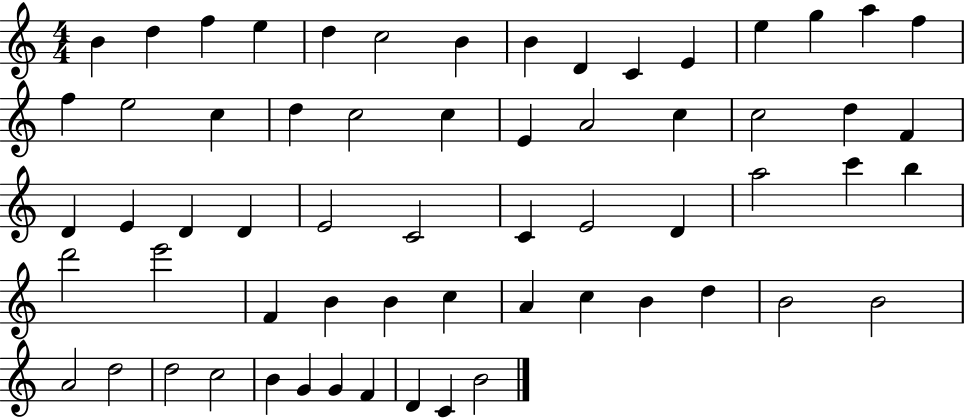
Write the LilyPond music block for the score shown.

{
  \clef treble
  \numericTimeSignature
  \time 4/4
  \key c \major
  b'4 d''4 f''4 e''4 | d''4 c''2 b'4 | b'4 d'4 c'4 e'4 | e''4 g''4 a''4 f''4 | \break f''4 e''2 c''4 | d''4 c''2 c''4 | e'4 a'2 c''4 | c''2 d''4 f'4 | \break d'4 e'4 d'4 d'4 | e'2 c'2 | c'4 e'2 d'4 | a''2 c'''4 b''4 | \break d'''2 e'''2 | f'4 b'4 b'4 c''4 | a'4 c''4 b'4 d''4 | b'2 b'2 | \break a'2 d''2 | d''2 c''2 | b'4 g'4 g'4 f'4 | d'4 c'4 b'2 | \break \bar "|."
}